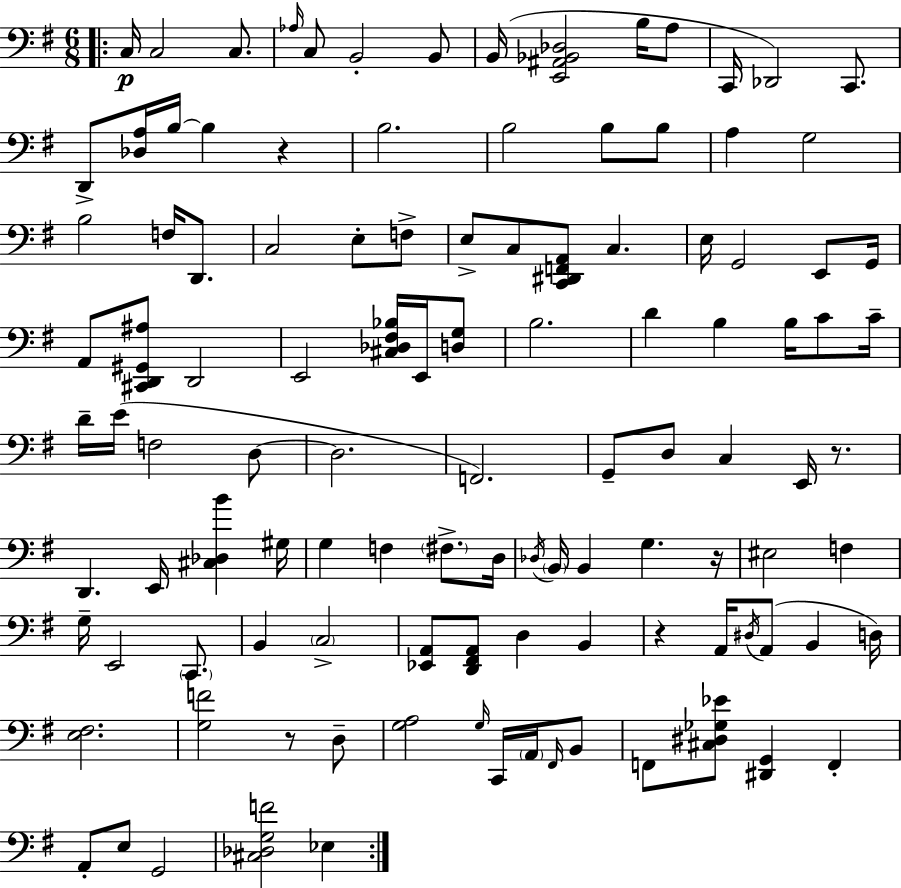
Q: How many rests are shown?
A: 5